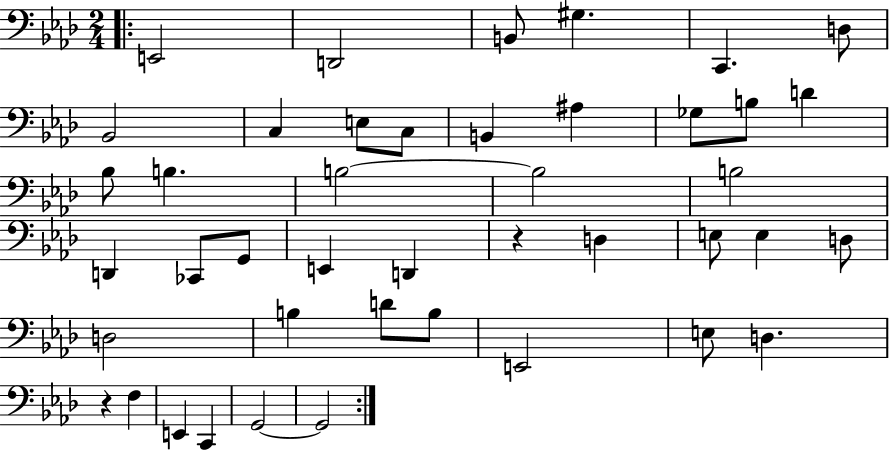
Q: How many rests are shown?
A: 2